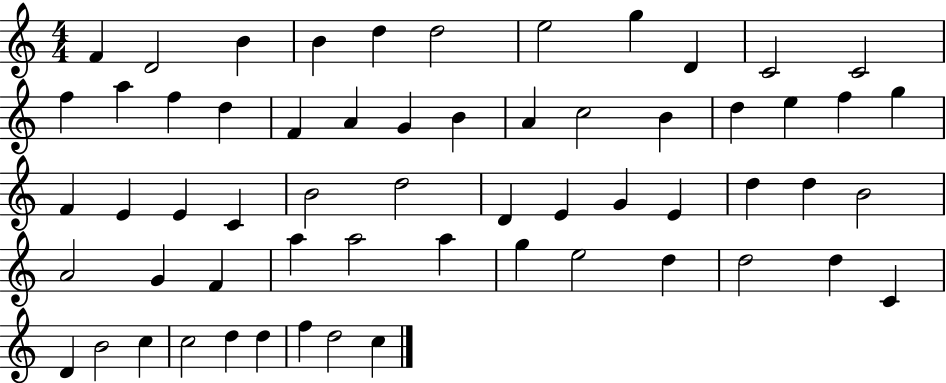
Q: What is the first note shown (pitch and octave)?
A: F4